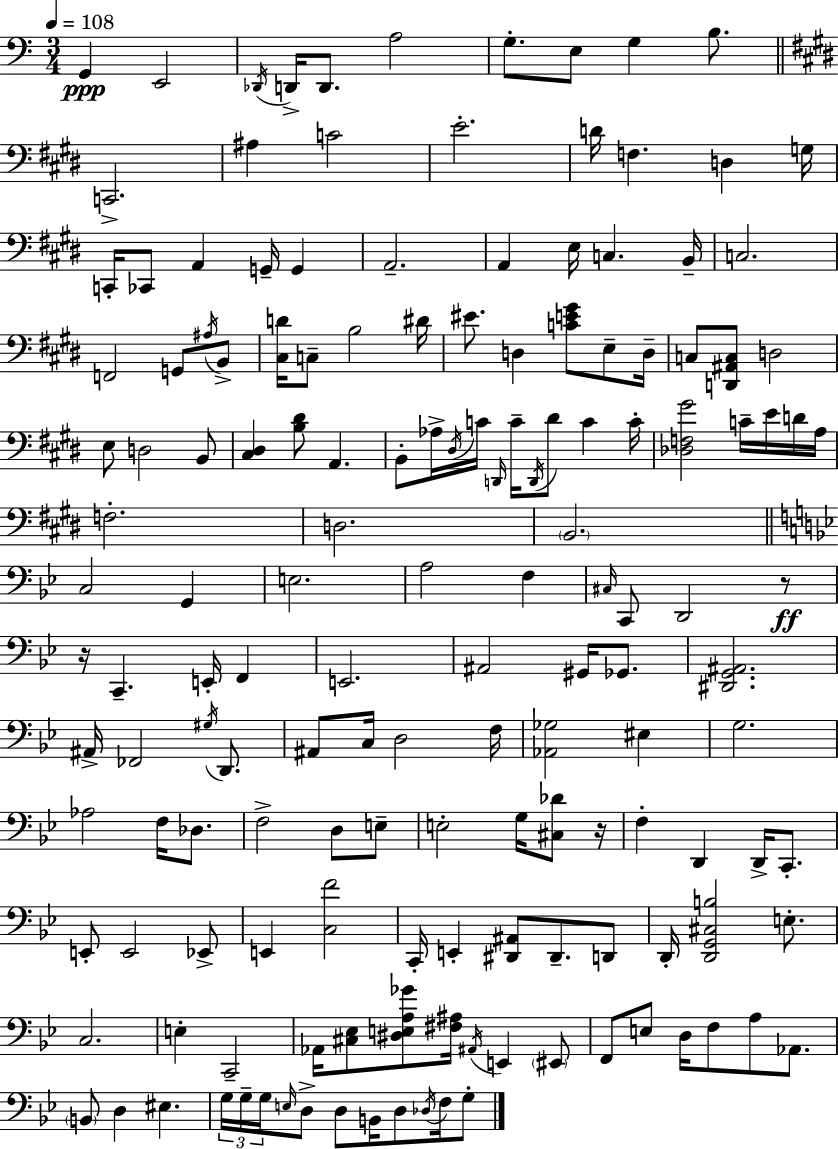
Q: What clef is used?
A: bass